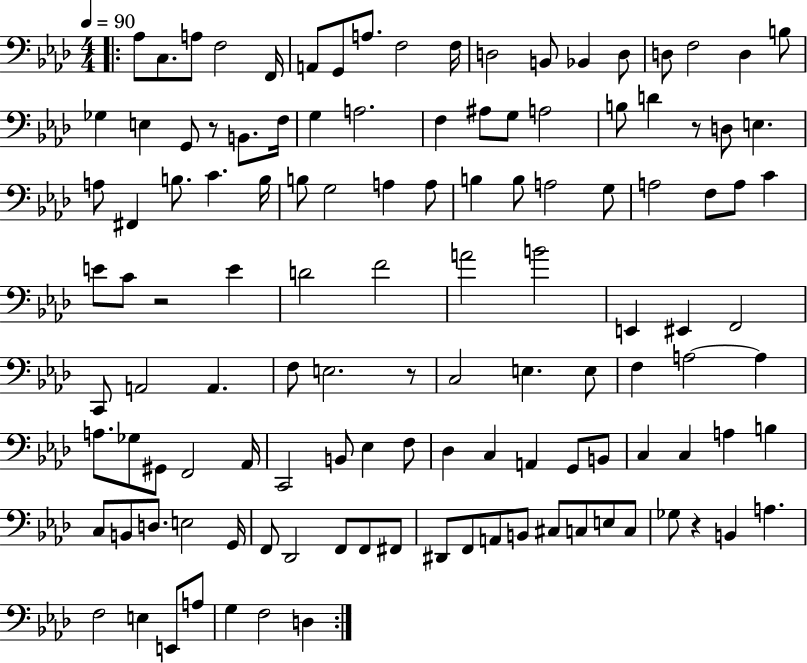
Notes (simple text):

Ab3/e C3/e. A3/e F3/h F2/s A2/e G2/e A3/e. F3/h F3/s D3/h B2/e Bb2/q D3/e D3/e F3/h D3/q B3/e Gb3/q E3/q G2/e R/e B2/e. F3/s G3/q A3/h. F3/q A#3/e G3/e A3/h B3/e D4/q R/e D3/e E3/q. A3/e F#2/q B3/e. C4/q. B3/s B3/e G3/h A3/q A3/e B3/q B3/e A3/h G3/e A3/h F3/e A3/e C4/q E4/e C4/e R/h E4/q D4/h F4/h A4/h B4/h E2/q E#2/q F2/h C2/e A2/h A2/q. F3/e E3/h. R/e C3/h E3/q. E3/e F3/q A3/h A3/q A3/e. Gb3/e G#2/e F2/h Ab2/s C2/h B2/e Eb3/q F3/e Db3/q C3/q A2/q G2/e B2/e C3/q C3/q A3/q B3/q C3/e B2/e D3/e. E3/h G2/s F2/e Db2/h F2/e F2/e F#2/e D#2/e F2/e A2/e B2/e C#3/e C3/e E3/e C3/e Gb3/e R/q B2/q A3/q. F3/h E3/q E2/e A3/e G3/q F3/h D3/q